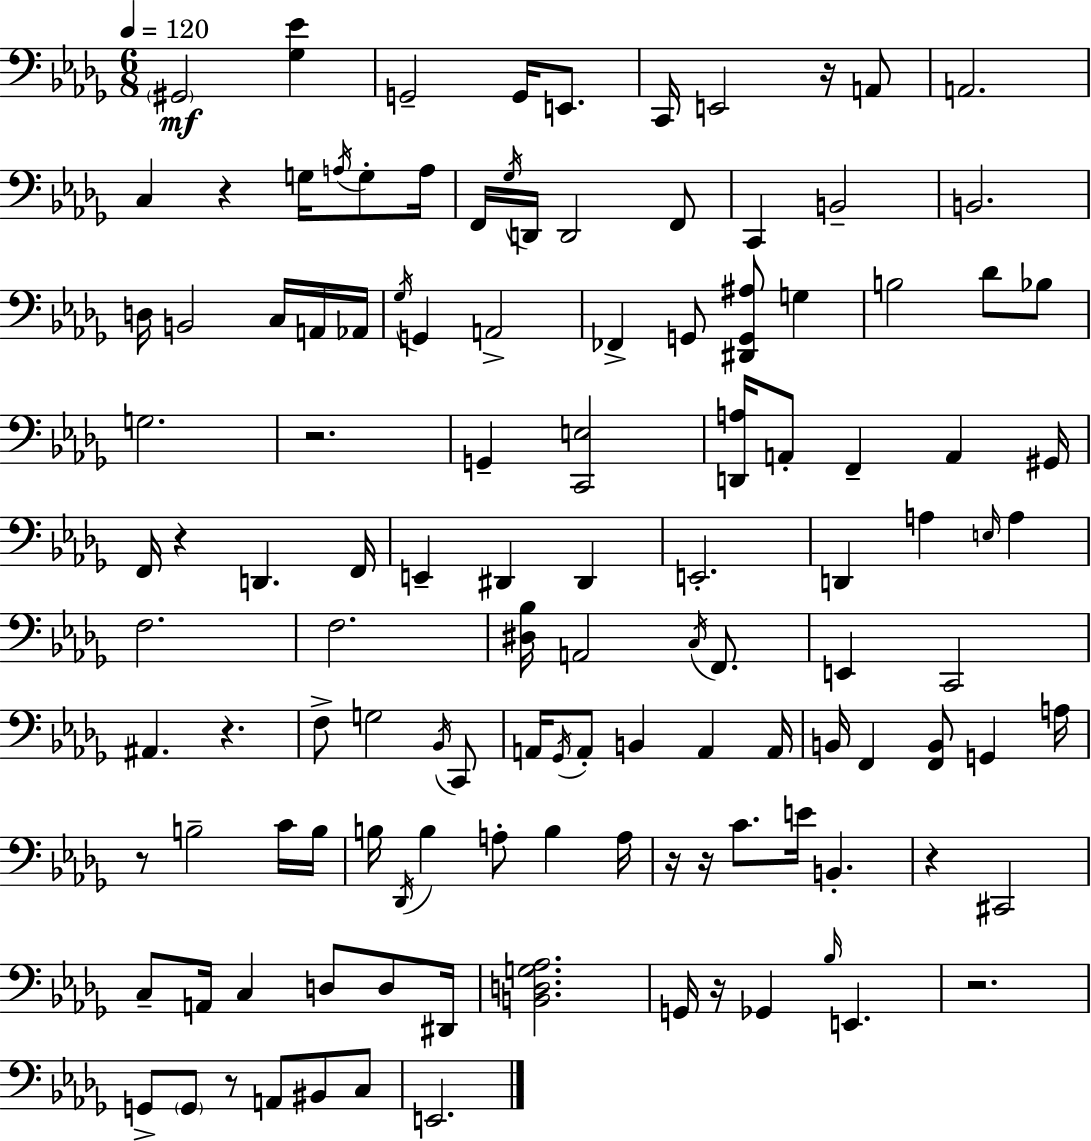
{
  \clef bass
  \numericTimeSignature
  \time 6/8
  \key bes \minor
  \tempo 4 = 120
  \parenthesize gis,2\mf <ges ees'>4 | g,2-- g,16 e,8. | c,16 e,2 r16 a,8 | a,2. | \break c4 r4 g16 \acciaccatura { a16 } g8-. a16 | f,16 \acciaccatura { ges16 } d,16 d,2 f,8 | c,4 b,2-- | b,2. | \break d16 b,2 c16 a,16 aes,16 | \acciaccatura { ges16 } g,4 a,2-> | fes,4-> g,8 <dis, g, ais>8 g4 | b2 des'8 bes8 | \break g2. | r2. | g,4-- <c, e>2 | <d, a>16 a,8-. f,4-- a,4 gis,16 | \break f,16 r4 d,4. f,16 | e,4-- dis,4 dis,4 | e,2.-. | d,4 a4 \grace { e16 } a4 | \break f2. | f2. | <dis bes>16 a,2 \acciaccatura { c16 } f,8. | e,4 c,2 | \break ais,4. r4. | f8-> g2 \acciaccatura { bes,16 } c,8 | a,16 \acciaccatura { ges,16 } a,8-. b,4 a,4 a,16 | b,16 f,4 <f, b,>8 g,4 a16 | \break r8 b2-- c'16 b16 | b16 \acciaccatura { des,16 } b4 a8-. b4 a16 | r16 r16 c'8. e'16 b,4.-. | r4 cis,2 | \break c8-- a,16 c4 d8 d8 dis,16 | <b, d g aes>2. | g,16 r16 ges,4 \grace { bes16 } e,4. | r2. | \break g,8-> \parenthesize g,8 r8 a,8 bis,8 c8 | e,2. | \bar "|."
}